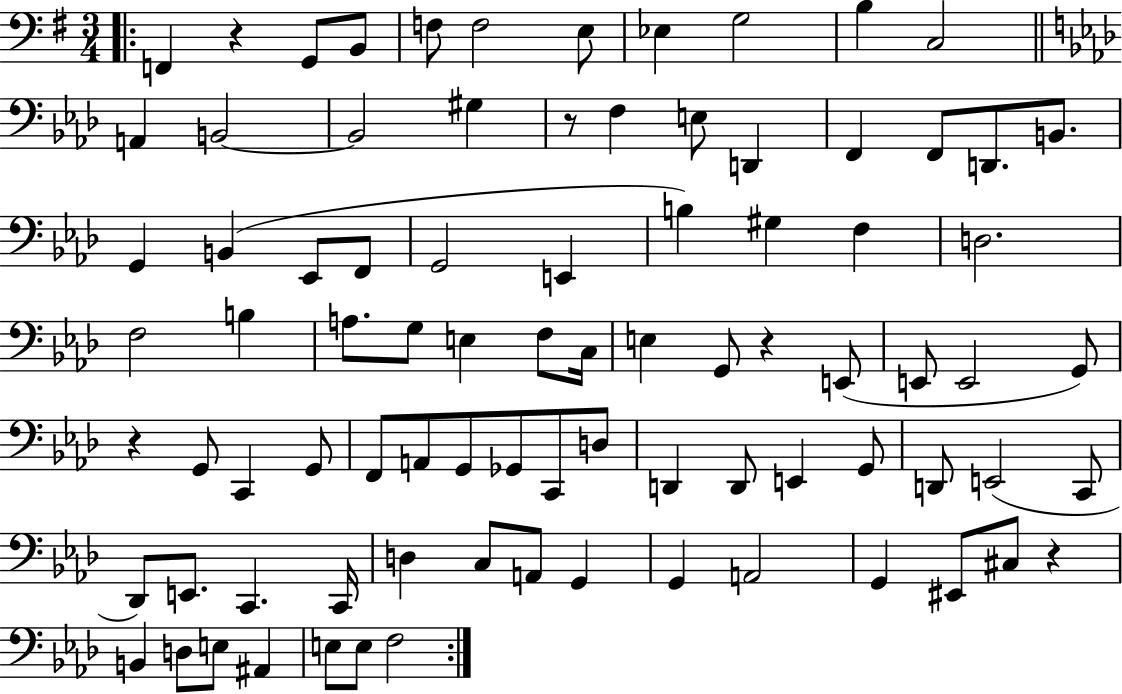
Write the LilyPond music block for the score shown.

{
  \clef bass
  \numericTimeSignature
  \time 3/4
  \key g \major
  \repeat volta 2 { \bar ".|:" f,4 r4 g,8 b,8 | f8 f2 e8 | ees4 g2 | b4 c2 | \break \bar "||" \break \key aes \major a,4 b,2~ | b,2 gis4 | r8 f4 e8 d,4 | f,4 f,8 d,8. b,8. | \break g,4 b,4( ees,8 f,8 | g,2 e,4 | b4) gis4 f4 | d2. | \break f2 b4 | a8. g8 e4 f8 c16 | e4 g,8 r4 e,8( | e,8 e,2 g,8) | \break r4 g,8 c,4 g,8 | f,8 a,8 g,8 ges,8 c,8 d8 | d,4 d,8 e,4 g,8 | d,8 e,2( c,8 | \break des,8) e,8. c,4. c,16 | d4 c8 a,8 g,4 | g,4 a,2 | g,4 eis,8 cis8 r4 | \break b,4 d8 e8 ais,4 | e8 e8 f2 | }
}